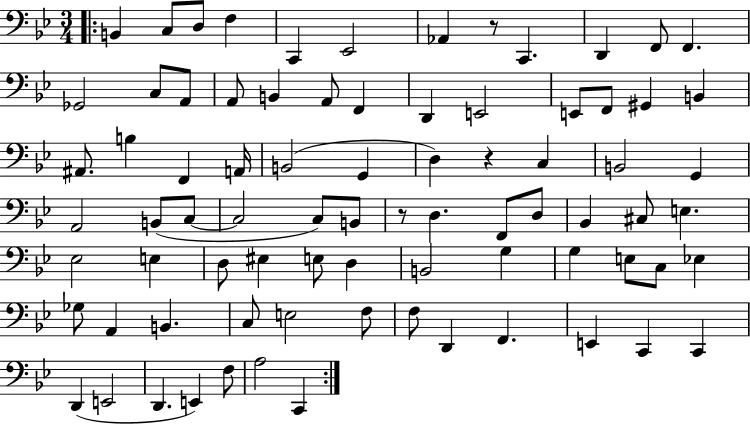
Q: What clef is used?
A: bass